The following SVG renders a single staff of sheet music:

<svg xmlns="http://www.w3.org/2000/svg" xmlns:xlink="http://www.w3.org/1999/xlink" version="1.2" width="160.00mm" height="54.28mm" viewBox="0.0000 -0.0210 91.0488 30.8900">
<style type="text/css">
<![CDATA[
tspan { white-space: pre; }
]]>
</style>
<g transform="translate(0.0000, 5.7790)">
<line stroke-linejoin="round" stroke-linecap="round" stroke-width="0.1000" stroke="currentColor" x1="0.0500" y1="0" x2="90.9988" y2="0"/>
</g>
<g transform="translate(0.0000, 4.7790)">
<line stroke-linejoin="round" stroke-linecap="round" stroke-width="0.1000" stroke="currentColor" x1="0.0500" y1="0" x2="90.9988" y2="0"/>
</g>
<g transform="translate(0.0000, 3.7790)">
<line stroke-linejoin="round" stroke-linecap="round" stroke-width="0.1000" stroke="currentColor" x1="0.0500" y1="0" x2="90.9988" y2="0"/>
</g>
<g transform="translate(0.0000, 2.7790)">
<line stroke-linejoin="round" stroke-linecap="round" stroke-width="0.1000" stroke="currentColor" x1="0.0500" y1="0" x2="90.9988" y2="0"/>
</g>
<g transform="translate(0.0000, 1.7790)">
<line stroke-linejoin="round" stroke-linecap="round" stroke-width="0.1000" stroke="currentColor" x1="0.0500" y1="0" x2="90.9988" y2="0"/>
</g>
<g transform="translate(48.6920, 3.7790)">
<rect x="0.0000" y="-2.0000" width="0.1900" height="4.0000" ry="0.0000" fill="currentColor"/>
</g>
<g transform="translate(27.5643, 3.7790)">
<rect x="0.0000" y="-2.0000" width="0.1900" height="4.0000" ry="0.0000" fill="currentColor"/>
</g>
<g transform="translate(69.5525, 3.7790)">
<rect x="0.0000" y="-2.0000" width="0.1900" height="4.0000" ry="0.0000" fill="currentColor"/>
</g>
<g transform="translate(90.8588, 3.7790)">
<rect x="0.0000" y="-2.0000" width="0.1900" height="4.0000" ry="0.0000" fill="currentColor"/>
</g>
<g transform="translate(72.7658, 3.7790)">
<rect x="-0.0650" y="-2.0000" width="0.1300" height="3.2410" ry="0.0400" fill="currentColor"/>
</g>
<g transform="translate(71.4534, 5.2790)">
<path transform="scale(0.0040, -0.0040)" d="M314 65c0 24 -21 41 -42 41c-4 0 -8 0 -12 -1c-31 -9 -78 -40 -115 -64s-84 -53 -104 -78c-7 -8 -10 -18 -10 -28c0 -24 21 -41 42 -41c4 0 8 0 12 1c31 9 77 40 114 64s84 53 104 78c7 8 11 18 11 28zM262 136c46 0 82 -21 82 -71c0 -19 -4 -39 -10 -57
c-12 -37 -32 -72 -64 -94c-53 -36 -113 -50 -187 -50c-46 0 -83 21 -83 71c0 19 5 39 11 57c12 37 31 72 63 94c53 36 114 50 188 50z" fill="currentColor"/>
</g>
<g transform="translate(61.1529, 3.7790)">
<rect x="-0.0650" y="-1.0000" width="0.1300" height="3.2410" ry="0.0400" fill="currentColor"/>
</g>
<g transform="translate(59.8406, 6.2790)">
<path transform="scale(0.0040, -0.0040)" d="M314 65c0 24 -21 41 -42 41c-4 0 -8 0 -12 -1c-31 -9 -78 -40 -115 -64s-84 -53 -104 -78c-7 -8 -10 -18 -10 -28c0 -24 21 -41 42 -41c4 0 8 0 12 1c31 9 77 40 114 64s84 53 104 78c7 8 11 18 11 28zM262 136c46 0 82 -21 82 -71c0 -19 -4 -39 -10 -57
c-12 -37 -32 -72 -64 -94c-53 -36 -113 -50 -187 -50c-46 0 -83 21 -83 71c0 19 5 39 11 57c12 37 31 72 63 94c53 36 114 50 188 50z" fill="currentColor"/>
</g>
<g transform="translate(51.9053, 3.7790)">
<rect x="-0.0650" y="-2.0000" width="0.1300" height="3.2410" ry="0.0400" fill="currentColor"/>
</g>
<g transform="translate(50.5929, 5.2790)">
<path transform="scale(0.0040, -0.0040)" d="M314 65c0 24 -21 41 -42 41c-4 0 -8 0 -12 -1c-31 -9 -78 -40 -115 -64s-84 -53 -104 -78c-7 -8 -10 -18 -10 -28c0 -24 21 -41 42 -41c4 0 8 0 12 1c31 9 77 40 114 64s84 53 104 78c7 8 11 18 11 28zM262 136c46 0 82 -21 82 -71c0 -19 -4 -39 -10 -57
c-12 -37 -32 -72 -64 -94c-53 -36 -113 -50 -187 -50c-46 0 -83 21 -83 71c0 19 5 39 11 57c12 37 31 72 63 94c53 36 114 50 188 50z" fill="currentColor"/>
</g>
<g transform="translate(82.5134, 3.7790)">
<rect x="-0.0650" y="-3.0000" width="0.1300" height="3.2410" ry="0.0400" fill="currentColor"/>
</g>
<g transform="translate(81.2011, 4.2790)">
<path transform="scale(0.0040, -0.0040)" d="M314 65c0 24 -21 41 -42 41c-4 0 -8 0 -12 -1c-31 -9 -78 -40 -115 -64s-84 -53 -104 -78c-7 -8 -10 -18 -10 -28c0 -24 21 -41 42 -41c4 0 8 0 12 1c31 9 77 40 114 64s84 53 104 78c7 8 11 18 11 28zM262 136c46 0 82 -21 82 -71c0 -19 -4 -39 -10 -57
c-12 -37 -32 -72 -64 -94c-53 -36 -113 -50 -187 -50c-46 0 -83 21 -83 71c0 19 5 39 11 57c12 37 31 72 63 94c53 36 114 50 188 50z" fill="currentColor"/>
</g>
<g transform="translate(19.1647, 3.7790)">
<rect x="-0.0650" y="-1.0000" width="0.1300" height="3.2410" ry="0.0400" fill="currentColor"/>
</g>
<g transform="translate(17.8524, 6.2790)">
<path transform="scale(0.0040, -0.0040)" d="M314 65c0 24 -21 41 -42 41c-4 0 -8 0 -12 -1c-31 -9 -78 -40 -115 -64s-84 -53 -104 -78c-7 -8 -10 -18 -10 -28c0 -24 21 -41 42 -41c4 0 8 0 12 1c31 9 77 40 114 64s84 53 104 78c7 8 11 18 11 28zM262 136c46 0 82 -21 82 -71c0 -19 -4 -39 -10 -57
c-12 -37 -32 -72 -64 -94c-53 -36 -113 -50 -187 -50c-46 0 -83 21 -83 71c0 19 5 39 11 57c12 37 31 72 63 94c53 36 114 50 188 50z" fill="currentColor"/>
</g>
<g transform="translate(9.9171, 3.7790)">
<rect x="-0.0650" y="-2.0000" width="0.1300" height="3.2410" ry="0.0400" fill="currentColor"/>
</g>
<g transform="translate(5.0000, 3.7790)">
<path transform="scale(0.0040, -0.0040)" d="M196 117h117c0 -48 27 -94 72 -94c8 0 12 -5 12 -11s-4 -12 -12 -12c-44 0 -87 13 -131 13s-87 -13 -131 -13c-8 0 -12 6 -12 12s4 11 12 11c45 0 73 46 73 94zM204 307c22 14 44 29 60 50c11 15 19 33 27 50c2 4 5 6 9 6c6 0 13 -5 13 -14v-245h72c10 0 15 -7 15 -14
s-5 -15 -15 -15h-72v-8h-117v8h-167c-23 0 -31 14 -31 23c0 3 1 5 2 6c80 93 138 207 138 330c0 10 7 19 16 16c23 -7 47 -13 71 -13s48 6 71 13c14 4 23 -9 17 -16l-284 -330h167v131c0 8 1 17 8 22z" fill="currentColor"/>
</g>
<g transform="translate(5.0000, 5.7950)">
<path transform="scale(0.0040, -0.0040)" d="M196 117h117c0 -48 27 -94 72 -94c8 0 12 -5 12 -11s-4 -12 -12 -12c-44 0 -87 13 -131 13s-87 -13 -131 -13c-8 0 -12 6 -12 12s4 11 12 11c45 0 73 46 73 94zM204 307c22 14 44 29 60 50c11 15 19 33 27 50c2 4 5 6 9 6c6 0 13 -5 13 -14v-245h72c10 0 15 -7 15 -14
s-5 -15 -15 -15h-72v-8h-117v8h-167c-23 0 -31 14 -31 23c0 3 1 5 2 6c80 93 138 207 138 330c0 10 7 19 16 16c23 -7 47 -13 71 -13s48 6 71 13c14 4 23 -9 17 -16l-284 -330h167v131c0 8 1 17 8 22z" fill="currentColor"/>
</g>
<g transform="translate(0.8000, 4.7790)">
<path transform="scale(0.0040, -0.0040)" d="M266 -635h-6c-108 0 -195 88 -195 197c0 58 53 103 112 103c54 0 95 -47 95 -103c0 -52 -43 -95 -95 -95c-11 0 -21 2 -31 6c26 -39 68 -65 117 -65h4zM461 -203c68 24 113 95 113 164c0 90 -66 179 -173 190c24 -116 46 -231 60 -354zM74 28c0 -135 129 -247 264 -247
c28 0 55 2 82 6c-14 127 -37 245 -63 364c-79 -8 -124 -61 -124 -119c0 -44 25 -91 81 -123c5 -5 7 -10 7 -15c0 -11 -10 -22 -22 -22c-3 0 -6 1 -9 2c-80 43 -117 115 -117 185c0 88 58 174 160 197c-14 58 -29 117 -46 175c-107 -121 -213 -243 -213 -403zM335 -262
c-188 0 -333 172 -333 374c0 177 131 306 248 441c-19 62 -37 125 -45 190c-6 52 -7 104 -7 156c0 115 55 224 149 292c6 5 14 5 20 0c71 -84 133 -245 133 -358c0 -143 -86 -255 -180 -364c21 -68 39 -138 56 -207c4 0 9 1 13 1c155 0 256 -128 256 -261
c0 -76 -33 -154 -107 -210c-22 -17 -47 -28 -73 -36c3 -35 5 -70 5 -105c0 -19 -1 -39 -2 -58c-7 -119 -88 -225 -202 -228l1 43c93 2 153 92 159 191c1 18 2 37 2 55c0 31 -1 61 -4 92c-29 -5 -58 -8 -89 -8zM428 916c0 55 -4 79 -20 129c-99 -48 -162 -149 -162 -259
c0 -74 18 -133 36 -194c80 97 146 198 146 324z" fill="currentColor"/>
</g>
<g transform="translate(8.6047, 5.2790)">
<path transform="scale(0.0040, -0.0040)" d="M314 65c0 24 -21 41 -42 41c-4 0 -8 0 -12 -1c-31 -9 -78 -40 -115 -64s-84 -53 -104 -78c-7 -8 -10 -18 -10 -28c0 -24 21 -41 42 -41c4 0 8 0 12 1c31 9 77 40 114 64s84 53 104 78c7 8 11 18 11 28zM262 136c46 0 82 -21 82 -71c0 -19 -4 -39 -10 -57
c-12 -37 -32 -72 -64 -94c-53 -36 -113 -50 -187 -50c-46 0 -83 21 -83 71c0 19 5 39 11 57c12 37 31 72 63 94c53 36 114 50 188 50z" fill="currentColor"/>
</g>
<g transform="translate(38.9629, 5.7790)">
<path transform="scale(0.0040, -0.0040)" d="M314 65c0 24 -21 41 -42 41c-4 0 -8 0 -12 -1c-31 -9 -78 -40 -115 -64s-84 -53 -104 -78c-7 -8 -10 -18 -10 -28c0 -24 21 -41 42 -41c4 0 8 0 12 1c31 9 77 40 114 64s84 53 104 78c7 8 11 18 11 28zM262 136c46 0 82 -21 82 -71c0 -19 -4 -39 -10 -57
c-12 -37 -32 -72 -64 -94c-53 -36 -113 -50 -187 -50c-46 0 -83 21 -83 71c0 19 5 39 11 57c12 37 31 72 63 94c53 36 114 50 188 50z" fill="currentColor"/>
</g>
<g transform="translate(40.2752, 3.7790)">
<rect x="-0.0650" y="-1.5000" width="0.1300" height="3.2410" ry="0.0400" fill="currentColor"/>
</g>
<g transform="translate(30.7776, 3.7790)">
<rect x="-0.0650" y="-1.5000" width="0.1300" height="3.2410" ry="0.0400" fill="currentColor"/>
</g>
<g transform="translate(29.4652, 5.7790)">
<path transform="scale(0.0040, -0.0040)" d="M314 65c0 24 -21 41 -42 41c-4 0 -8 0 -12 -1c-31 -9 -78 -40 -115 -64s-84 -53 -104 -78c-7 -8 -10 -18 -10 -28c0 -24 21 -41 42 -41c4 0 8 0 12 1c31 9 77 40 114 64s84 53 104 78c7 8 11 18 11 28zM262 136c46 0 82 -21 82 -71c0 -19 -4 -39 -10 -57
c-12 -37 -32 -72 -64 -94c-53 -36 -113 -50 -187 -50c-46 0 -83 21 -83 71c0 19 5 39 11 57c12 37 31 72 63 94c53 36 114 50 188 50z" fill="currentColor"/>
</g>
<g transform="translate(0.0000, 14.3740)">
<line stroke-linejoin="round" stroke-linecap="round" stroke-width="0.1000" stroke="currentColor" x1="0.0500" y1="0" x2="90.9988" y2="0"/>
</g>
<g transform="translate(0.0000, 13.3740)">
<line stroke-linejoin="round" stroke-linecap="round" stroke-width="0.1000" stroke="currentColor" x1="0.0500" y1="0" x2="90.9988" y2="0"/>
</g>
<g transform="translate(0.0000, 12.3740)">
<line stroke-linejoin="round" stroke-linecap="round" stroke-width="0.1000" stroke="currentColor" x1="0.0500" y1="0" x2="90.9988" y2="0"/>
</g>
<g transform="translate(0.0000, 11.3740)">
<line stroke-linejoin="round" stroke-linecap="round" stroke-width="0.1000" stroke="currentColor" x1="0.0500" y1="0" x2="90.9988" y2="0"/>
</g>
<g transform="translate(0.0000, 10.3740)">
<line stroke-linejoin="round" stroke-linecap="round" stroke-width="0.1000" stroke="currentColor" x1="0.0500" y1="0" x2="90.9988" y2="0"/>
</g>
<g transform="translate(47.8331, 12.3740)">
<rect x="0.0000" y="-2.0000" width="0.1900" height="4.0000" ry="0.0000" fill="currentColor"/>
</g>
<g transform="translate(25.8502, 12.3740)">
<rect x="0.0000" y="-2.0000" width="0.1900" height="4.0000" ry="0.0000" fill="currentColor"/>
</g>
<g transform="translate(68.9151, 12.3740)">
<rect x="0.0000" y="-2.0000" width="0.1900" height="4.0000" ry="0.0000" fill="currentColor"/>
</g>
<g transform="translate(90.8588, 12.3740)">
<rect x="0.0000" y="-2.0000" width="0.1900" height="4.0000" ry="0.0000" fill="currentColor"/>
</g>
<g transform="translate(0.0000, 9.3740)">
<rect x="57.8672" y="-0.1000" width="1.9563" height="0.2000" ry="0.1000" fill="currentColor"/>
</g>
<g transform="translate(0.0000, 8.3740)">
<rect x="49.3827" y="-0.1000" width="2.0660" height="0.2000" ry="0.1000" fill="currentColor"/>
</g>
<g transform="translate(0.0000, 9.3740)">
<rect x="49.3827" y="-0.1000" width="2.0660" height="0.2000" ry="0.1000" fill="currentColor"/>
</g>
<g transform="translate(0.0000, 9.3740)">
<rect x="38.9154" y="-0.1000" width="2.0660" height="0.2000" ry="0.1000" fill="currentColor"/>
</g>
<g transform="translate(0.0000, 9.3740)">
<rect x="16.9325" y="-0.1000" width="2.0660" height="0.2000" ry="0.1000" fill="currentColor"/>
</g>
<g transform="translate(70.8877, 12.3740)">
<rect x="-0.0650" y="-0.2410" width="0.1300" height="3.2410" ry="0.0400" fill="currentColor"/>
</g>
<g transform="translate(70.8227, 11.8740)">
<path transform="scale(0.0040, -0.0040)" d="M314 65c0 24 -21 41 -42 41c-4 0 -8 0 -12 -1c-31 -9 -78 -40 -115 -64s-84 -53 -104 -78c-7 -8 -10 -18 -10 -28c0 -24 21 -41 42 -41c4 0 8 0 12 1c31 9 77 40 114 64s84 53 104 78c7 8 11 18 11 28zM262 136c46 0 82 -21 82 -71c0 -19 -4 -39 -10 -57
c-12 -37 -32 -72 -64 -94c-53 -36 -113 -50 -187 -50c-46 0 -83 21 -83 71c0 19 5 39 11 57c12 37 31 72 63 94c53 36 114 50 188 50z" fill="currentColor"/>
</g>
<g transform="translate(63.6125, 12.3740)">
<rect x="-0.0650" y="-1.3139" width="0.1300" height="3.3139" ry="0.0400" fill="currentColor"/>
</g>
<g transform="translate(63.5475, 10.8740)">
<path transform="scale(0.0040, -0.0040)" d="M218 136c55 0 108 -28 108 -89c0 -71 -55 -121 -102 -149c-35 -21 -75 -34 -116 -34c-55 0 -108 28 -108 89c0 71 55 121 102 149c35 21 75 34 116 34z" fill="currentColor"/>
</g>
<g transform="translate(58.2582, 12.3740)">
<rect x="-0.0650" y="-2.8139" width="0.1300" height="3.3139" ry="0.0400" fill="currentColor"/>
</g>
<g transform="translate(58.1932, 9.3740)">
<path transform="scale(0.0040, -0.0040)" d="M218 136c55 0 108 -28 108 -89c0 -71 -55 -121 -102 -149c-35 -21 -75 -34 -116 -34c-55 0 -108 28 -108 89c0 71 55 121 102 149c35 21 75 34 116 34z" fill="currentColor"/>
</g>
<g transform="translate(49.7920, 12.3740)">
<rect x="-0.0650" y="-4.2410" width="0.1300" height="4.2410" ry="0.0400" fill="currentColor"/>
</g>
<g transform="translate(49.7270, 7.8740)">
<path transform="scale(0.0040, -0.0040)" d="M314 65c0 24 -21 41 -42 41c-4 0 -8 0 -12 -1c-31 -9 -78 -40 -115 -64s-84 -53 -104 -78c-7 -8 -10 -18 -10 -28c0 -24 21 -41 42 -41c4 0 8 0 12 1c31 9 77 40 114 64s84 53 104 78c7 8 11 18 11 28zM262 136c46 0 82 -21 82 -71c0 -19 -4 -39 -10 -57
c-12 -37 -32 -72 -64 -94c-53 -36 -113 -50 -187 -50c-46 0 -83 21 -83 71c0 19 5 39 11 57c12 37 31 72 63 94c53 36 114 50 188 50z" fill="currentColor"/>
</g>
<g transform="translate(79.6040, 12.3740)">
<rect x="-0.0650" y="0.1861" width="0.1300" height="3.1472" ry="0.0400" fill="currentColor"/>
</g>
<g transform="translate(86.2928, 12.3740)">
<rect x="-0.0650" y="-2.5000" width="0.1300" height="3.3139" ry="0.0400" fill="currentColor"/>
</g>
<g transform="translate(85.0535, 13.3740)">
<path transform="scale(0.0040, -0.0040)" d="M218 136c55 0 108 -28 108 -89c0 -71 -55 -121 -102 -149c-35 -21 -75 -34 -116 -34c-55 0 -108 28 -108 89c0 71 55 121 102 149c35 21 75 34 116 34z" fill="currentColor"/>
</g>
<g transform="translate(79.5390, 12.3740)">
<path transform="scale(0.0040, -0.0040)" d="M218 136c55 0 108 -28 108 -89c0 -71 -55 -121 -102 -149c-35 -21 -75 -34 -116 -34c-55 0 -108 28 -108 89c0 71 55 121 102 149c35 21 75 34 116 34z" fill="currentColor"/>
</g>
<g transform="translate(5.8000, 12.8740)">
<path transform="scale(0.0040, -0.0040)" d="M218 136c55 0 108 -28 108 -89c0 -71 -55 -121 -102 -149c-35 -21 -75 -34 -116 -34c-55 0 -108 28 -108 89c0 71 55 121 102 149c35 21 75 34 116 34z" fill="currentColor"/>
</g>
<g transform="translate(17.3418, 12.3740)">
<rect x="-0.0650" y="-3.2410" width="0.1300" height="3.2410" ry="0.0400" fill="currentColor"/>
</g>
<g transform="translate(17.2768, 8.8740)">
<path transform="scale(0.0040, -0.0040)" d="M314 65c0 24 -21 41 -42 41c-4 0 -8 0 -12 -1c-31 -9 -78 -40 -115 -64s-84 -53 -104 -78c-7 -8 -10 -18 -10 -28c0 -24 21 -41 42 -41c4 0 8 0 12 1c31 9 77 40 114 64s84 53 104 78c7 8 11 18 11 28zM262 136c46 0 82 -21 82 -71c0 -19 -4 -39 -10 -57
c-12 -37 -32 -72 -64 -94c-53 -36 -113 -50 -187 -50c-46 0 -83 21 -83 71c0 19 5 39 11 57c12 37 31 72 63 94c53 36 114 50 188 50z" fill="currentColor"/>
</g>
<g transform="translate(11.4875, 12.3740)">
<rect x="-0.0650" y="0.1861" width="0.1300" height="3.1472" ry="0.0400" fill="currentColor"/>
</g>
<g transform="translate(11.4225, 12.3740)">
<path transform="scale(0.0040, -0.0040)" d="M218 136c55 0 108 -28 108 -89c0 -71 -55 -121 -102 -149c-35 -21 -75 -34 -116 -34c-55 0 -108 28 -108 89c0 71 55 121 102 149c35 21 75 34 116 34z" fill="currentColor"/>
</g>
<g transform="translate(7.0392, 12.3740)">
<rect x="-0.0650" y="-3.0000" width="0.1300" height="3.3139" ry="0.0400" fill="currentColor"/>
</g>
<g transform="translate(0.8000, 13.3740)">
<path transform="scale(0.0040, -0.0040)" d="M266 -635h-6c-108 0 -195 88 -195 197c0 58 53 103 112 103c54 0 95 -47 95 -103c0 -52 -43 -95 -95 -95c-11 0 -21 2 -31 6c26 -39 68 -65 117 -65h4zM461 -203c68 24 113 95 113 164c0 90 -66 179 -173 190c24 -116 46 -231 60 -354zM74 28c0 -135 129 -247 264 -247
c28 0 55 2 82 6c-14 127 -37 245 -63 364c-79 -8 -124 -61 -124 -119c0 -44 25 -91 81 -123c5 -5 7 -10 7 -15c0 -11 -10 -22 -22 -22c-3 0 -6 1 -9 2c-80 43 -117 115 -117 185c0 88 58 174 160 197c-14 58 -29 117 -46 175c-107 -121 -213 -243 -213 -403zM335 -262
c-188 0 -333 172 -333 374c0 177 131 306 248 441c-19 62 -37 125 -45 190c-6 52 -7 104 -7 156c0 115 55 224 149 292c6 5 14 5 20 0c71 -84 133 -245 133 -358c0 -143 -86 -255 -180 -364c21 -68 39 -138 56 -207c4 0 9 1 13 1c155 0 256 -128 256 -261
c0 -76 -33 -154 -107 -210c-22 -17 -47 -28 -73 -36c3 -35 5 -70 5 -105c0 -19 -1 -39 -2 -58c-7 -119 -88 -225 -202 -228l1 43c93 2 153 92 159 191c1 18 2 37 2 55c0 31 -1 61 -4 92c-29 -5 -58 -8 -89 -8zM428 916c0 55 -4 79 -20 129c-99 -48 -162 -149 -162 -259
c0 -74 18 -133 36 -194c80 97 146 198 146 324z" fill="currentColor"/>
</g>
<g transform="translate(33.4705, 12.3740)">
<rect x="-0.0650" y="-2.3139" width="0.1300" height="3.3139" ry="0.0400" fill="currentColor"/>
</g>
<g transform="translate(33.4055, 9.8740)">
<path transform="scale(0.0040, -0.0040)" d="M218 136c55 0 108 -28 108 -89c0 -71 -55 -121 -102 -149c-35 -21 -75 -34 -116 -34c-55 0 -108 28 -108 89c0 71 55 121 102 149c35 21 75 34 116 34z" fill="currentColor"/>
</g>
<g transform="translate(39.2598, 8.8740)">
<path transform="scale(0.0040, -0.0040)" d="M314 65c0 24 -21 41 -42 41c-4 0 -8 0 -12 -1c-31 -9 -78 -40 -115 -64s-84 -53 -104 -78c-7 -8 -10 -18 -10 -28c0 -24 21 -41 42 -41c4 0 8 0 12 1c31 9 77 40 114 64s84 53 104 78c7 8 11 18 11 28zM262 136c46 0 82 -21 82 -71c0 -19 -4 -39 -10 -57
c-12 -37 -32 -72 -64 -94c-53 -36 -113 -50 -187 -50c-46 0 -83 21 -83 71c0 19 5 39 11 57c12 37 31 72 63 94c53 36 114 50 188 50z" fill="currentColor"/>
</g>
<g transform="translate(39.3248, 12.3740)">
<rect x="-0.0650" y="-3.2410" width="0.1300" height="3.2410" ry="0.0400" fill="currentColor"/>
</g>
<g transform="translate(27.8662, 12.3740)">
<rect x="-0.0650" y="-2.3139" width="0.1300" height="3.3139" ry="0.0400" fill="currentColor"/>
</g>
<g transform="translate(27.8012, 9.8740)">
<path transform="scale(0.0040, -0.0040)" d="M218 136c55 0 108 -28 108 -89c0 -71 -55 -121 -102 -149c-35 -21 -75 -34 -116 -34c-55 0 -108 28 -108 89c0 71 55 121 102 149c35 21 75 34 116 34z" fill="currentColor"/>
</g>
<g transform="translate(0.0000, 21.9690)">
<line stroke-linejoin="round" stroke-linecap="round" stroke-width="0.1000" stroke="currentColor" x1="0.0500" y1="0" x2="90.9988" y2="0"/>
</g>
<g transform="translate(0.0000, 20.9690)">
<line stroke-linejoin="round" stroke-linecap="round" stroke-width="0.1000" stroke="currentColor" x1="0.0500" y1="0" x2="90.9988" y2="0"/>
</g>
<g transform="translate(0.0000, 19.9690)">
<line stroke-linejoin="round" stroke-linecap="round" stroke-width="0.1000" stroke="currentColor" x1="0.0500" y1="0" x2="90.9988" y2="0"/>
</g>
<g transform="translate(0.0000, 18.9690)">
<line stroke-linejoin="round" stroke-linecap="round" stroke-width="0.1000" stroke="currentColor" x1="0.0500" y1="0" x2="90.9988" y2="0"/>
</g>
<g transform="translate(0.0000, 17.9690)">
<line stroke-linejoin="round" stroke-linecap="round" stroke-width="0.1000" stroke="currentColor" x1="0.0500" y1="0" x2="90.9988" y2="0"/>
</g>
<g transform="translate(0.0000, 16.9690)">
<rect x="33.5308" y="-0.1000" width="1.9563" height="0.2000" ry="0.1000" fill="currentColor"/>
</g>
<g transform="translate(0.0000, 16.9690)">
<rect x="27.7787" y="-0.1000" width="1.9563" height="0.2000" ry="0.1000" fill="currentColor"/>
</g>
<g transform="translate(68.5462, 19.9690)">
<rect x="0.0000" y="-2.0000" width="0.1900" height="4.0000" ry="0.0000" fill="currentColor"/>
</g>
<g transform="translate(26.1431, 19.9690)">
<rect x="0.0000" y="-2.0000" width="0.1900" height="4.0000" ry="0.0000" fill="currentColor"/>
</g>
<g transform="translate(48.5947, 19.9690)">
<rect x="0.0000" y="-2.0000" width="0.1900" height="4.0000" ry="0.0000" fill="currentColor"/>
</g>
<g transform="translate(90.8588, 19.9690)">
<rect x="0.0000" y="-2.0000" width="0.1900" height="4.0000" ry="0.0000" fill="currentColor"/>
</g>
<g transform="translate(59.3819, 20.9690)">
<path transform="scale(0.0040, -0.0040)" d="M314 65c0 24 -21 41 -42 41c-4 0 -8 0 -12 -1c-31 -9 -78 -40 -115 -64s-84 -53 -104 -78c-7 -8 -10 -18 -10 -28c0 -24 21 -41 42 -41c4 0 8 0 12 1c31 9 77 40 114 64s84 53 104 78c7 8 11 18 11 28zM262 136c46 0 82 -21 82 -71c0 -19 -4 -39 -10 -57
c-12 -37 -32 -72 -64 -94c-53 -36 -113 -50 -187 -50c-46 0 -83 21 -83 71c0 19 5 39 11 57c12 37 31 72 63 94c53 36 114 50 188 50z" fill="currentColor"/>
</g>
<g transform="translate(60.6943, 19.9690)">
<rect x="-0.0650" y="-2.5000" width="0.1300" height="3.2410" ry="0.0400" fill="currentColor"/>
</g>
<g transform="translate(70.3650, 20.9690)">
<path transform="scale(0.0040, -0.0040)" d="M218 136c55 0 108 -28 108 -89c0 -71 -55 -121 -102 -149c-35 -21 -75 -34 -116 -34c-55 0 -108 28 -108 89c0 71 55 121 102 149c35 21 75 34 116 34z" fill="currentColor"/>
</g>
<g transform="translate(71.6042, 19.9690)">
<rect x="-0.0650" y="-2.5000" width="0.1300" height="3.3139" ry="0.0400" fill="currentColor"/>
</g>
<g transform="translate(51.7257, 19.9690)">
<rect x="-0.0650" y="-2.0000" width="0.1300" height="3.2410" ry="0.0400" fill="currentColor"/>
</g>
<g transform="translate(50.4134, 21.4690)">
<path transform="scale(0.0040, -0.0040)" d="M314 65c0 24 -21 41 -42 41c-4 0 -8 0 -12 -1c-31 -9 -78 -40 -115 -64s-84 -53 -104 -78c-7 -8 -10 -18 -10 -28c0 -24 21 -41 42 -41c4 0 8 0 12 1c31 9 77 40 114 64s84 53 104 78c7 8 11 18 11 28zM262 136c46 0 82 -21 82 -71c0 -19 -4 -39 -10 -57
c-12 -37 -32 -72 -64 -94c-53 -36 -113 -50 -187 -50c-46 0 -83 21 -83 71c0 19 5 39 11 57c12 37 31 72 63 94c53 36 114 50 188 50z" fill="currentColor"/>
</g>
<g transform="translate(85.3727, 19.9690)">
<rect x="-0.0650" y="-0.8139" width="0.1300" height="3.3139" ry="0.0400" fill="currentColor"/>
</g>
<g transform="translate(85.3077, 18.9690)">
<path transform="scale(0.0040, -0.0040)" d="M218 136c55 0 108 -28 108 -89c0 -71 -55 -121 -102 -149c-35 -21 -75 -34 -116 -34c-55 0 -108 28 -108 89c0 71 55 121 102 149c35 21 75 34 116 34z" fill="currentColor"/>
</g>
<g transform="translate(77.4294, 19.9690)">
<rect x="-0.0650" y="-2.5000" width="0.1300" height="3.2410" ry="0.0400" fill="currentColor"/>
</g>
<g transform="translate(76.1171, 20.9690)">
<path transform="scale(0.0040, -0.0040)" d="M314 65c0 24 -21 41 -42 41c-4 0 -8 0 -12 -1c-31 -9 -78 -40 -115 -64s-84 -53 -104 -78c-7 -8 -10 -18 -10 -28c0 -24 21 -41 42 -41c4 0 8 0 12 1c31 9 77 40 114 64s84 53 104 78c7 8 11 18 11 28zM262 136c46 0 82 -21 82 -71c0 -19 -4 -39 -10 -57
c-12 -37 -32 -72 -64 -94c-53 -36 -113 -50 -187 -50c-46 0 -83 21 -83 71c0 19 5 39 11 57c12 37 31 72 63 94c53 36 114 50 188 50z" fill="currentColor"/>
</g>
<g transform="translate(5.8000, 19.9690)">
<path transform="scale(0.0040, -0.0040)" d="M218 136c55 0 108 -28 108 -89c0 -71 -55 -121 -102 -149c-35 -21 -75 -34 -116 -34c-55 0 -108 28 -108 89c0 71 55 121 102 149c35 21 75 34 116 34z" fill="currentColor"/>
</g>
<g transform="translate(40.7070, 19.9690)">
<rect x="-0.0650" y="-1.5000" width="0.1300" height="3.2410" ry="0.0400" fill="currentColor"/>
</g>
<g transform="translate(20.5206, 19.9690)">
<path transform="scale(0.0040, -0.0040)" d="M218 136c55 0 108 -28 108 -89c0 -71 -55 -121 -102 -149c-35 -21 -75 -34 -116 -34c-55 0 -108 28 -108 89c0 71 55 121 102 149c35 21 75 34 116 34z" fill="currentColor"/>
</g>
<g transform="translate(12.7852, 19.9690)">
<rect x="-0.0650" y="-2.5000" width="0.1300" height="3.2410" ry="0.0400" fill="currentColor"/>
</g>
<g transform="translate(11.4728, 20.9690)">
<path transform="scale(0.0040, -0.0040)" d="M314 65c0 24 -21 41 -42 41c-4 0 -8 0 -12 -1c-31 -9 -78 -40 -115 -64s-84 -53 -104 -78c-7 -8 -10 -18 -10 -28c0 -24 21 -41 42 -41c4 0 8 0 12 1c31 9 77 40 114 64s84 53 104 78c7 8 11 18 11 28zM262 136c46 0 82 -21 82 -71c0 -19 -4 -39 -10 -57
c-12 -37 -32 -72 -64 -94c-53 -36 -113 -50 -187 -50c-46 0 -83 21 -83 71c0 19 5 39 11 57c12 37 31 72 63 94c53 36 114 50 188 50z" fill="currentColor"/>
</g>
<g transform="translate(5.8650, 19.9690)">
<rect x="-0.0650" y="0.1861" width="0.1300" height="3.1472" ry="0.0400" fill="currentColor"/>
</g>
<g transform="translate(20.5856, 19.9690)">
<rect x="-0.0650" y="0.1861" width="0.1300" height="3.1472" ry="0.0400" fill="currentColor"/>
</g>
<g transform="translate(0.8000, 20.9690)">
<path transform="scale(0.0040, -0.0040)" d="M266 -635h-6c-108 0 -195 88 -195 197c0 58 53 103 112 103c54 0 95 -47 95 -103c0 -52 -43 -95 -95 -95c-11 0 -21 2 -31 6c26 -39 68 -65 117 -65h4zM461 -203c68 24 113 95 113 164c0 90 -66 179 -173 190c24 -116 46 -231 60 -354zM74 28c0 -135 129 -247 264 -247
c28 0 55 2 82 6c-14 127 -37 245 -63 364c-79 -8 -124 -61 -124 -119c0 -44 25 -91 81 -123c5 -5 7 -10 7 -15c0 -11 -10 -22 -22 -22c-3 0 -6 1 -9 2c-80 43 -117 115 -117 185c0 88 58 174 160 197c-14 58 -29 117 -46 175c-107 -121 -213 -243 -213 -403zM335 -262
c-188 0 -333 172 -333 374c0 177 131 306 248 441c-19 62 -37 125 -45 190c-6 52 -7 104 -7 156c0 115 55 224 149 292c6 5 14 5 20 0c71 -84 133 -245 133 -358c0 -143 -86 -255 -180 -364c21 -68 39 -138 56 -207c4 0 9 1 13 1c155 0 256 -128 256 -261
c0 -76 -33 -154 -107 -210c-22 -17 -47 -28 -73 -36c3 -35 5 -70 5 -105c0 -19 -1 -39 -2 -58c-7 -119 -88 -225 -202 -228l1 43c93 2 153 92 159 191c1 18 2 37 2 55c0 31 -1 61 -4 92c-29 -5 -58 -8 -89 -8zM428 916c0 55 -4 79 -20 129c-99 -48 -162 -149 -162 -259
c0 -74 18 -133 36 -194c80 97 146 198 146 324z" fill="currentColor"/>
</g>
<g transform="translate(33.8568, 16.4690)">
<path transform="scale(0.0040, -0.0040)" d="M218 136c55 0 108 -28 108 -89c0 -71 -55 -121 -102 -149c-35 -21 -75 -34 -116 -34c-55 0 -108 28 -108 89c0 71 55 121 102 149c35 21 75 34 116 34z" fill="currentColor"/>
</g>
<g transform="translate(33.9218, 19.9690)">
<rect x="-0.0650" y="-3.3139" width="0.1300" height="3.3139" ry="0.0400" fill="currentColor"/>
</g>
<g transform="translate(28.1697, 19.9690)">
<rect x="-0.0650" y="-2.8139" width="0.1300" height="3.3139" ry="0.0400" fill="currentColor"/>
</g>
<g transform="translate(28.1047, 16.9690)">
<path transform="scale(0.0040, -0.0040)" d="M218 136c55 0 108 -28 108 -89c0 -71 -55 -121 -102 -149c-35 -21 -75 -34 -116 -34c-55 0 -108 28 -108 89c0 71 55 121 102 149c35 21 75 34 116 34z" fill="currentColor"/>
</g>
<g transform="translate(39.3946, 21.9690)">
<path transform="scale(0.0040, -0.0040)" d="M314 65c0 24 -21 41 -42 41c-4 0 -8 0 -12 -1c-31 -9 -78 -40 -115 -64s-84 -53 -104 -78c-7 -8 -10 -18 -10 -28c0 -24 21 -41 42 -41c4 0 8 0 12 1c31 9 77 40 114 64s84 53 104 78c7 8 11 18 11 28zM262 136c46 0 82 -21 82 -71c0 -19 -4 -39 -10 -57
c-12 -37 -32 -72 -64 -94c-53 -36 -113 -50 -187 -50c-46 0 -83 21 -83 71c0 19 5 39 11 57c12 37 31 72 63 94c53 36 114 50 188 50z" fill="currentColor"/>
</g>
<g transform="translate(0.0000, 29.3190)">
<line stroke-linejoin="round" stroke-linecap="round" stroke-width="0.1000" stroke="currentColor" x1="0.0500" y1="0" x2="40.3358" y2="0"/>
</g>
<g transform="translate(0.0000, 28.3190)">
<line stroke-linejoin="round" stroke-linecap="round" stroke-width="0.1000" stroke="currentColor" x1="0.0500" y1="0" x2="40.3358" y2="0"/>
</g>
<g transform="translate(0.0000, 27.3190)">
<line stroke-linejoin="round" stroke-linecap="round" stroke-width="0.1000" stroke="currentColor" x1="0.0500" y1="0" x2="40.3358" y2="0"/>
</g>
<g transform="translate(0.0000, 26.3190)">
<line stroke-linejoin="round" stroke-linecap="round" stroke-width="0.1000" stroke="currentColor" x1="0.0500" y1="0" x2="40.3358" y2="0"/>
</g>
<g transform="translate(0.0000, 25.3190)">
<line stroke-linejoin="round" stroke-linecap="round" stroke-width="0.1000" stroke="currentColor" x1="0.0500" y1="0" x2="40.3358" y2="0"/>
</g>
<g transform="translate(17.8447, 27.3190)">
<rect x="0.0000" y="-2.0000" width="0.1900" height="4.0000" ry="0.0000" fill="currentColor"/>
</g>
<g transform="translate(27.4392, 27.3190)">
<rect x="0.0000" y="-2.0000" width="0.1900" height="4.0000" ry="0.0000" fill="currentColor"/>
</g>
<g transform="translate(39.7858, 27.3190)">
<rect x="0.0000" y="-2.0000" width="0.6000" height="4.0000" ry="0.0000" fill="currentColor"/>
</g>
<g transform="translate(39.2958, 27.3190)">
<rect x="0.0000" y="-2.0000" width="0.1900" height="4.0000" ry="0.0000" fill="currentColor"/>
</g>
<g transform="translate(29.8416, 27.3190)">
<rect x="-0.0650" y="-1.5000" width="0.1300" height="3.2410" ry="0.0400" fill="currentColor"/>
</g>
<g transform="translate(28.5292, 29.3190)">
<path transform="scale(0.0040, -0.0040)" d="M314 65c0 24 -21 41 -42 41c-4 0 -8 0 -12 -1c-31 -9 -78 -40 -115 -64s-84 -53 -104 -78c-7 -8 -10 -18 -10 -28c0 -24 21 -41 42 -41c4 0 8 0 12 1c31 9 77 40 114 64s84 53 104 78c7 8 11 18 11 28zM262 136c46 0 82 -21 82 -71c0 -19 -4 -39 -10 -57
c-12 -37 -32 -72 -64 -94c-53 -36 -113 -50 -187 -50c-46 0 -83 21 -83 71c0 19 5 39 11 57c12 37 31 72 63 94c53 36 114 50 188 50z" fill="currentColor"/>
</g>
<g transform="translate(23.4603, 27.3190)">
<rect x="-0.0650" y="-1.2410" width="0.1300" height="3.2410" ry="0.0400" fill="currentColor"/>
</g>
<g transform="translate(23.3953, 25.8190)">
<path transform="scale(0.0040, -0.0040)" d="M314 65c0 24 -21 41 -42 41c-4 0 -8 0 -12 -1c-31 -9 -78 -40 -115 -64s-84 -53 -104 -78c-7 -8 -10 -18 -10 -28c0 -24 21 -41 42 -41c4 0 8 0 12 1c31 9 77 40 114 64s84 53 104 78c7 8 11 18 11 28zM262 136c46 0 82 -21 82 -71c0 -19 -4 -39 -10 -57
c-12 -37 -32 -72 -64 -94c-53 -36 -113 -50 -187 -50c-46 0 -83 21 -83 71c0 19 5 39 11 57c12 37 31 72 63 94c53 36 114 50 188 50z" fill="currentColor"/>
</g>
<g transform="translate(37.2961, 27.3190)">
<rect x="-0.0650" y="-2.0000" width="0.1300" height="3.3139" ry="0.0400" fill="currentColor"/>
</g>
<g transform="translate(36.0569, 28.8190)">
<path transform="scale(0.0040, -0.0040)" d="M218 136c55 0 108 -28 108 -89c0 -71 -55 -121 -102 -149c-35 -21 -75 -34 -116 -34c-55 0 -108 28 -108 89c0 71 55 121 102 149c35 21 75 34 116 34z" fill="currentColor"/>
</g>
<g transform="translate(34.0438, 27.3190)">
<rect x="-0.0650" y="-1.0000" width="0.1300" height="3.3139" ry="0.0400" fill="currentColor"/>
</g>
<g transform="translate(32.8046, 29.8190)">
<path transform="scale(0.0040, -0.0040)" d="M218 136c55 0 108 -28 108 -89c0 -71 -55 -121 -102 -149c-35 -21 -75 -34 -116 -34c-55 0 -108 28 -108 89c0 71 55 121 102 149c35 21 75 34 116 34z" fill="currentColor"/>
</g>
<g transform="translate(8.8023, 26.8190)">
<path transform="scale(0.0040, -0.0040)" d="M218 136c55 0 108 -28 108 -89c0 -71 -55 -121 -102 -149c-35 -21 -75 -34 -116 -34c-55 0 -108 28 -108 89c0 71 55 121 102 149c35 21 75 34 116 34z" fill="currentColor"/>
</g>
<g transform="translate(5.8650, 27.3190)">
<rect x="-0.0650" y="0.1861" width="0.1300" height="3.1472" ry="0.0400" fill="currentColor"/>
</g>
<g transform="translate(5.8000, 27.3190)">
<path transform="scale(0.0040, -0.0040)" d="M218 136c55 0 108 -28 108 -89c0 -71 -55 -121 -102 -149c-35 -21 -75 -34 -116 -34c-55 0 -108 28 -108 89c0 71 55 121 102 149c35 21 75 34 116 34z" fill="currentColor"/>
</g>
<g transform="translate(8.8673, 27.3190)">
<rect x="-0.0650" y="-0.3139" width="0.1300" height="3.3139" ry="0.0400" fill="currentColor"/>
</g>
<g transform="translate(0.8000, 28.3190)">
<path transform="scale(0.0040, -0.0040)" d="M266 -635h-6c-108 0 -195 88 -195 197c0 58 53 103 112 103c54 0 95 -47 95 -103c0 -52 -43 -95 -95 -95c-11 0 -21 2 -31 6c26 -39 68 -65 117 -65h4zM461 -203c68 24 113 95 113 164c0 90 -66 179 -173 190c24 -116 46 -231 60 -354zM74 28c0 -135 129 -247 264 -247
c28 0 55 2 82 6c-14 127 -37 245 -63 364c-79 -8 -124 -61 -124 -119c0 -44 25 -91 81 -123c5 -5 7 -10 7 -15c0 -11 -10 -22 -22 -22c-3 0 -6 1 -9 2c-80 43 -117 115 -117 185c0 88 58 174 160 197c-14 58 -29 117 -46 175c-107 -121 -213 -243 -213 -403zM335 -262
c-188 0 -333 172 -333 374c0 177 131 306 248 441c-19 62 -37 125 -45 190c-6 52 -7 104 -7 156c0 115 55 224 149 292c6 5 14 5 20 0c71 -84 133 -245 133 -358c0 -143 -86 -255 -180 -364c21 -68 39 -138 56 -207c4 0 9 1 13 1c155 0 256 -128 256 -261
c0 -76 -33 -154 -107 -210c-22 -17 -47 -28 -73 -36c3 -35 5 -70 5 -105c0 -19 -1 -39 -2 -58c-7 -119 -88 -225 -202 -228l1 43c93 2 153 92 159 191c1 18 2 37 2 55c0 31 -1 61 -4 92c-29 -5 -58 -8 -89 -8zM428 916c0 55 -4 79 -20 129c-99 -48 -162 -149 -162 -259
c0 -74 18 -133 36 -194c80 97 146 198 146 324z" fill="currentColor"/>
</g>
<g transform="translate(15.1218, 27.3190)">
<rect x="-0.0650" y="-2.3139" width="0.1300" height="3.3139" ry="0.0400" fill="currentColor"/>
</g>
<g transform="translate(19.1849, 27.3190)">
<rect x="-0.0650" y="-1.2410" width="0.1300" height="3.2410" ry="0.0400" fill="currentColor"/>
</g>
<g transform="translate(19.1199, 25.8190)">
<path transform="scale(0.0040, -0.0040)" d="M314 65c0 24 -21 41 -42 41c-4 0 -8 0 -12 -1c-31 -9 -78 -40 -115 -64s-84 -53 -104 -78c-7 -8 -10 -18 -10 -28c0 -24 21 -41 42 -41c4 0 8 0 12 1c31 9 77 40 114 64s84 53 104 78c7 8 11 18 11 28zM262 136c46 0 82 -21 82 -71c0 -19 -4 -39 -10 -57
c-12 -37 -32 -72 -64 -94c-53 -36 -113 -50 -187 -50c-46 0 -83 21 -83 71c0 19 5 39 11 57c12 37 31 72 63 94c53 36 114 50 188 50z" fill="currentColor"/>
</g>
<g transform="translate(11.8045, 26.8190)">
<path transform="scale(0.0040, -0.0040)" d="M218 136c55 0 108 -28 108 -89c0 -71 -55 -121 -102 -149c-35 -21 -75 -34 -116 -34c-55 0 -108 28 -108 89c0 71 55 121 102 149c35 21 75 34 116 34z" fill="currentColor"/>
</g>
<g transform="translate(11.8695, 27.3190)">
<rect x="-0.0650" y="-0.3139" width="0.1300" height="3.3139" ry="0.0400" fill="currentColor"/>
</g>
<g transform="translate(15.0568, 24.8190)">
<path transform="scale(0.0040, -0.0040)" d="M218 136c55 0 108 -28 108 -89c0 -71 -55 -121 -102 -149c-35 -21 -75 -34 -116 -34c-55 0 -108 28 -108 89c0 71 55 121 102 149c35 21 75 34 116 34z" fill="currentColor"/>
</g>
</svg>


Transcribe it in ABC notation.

X:1
T:
M:4/4
L:1/8
K:C
F4 D4 | E4 E4 | F4 D4 | F4 A4 |
A2 B2 b4 | g2 g2 b4 | d'4 a2 e2 | c4 B2 G2 |
B2 G4 B2 | a2 b2 E4 | F4 G4 | G2 G4 d2 |
B2 c2 c2 g2 | e4 e4 | E4 D2 F2 |]